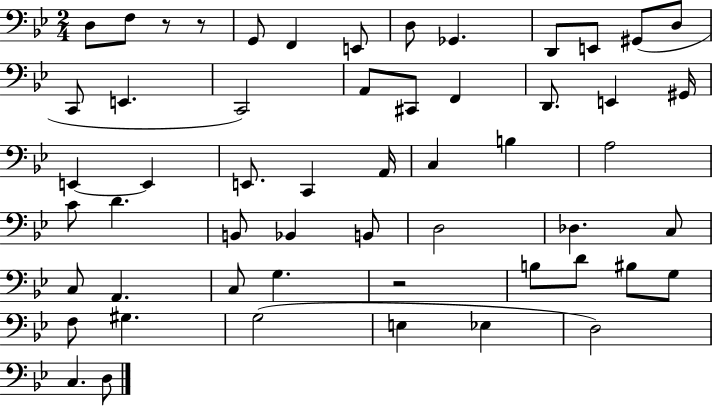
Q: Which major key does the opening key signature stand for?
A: Bb major